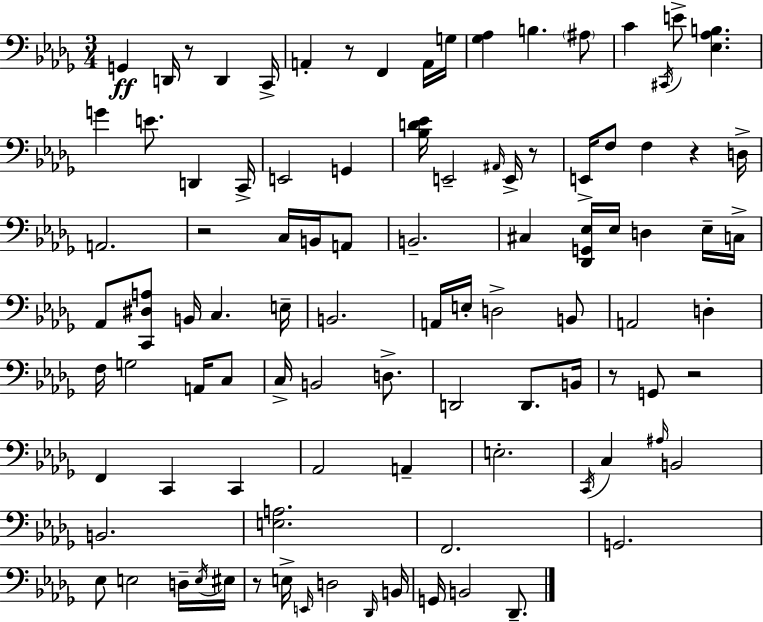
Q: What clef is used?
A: bass